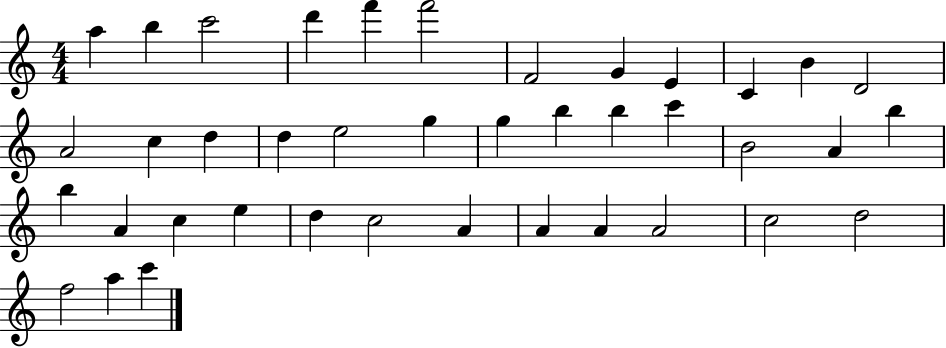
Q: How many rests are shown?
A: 0